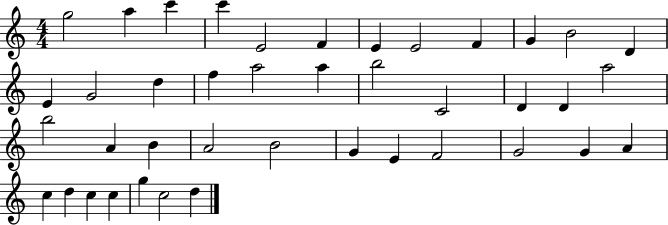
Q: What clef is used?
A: treble